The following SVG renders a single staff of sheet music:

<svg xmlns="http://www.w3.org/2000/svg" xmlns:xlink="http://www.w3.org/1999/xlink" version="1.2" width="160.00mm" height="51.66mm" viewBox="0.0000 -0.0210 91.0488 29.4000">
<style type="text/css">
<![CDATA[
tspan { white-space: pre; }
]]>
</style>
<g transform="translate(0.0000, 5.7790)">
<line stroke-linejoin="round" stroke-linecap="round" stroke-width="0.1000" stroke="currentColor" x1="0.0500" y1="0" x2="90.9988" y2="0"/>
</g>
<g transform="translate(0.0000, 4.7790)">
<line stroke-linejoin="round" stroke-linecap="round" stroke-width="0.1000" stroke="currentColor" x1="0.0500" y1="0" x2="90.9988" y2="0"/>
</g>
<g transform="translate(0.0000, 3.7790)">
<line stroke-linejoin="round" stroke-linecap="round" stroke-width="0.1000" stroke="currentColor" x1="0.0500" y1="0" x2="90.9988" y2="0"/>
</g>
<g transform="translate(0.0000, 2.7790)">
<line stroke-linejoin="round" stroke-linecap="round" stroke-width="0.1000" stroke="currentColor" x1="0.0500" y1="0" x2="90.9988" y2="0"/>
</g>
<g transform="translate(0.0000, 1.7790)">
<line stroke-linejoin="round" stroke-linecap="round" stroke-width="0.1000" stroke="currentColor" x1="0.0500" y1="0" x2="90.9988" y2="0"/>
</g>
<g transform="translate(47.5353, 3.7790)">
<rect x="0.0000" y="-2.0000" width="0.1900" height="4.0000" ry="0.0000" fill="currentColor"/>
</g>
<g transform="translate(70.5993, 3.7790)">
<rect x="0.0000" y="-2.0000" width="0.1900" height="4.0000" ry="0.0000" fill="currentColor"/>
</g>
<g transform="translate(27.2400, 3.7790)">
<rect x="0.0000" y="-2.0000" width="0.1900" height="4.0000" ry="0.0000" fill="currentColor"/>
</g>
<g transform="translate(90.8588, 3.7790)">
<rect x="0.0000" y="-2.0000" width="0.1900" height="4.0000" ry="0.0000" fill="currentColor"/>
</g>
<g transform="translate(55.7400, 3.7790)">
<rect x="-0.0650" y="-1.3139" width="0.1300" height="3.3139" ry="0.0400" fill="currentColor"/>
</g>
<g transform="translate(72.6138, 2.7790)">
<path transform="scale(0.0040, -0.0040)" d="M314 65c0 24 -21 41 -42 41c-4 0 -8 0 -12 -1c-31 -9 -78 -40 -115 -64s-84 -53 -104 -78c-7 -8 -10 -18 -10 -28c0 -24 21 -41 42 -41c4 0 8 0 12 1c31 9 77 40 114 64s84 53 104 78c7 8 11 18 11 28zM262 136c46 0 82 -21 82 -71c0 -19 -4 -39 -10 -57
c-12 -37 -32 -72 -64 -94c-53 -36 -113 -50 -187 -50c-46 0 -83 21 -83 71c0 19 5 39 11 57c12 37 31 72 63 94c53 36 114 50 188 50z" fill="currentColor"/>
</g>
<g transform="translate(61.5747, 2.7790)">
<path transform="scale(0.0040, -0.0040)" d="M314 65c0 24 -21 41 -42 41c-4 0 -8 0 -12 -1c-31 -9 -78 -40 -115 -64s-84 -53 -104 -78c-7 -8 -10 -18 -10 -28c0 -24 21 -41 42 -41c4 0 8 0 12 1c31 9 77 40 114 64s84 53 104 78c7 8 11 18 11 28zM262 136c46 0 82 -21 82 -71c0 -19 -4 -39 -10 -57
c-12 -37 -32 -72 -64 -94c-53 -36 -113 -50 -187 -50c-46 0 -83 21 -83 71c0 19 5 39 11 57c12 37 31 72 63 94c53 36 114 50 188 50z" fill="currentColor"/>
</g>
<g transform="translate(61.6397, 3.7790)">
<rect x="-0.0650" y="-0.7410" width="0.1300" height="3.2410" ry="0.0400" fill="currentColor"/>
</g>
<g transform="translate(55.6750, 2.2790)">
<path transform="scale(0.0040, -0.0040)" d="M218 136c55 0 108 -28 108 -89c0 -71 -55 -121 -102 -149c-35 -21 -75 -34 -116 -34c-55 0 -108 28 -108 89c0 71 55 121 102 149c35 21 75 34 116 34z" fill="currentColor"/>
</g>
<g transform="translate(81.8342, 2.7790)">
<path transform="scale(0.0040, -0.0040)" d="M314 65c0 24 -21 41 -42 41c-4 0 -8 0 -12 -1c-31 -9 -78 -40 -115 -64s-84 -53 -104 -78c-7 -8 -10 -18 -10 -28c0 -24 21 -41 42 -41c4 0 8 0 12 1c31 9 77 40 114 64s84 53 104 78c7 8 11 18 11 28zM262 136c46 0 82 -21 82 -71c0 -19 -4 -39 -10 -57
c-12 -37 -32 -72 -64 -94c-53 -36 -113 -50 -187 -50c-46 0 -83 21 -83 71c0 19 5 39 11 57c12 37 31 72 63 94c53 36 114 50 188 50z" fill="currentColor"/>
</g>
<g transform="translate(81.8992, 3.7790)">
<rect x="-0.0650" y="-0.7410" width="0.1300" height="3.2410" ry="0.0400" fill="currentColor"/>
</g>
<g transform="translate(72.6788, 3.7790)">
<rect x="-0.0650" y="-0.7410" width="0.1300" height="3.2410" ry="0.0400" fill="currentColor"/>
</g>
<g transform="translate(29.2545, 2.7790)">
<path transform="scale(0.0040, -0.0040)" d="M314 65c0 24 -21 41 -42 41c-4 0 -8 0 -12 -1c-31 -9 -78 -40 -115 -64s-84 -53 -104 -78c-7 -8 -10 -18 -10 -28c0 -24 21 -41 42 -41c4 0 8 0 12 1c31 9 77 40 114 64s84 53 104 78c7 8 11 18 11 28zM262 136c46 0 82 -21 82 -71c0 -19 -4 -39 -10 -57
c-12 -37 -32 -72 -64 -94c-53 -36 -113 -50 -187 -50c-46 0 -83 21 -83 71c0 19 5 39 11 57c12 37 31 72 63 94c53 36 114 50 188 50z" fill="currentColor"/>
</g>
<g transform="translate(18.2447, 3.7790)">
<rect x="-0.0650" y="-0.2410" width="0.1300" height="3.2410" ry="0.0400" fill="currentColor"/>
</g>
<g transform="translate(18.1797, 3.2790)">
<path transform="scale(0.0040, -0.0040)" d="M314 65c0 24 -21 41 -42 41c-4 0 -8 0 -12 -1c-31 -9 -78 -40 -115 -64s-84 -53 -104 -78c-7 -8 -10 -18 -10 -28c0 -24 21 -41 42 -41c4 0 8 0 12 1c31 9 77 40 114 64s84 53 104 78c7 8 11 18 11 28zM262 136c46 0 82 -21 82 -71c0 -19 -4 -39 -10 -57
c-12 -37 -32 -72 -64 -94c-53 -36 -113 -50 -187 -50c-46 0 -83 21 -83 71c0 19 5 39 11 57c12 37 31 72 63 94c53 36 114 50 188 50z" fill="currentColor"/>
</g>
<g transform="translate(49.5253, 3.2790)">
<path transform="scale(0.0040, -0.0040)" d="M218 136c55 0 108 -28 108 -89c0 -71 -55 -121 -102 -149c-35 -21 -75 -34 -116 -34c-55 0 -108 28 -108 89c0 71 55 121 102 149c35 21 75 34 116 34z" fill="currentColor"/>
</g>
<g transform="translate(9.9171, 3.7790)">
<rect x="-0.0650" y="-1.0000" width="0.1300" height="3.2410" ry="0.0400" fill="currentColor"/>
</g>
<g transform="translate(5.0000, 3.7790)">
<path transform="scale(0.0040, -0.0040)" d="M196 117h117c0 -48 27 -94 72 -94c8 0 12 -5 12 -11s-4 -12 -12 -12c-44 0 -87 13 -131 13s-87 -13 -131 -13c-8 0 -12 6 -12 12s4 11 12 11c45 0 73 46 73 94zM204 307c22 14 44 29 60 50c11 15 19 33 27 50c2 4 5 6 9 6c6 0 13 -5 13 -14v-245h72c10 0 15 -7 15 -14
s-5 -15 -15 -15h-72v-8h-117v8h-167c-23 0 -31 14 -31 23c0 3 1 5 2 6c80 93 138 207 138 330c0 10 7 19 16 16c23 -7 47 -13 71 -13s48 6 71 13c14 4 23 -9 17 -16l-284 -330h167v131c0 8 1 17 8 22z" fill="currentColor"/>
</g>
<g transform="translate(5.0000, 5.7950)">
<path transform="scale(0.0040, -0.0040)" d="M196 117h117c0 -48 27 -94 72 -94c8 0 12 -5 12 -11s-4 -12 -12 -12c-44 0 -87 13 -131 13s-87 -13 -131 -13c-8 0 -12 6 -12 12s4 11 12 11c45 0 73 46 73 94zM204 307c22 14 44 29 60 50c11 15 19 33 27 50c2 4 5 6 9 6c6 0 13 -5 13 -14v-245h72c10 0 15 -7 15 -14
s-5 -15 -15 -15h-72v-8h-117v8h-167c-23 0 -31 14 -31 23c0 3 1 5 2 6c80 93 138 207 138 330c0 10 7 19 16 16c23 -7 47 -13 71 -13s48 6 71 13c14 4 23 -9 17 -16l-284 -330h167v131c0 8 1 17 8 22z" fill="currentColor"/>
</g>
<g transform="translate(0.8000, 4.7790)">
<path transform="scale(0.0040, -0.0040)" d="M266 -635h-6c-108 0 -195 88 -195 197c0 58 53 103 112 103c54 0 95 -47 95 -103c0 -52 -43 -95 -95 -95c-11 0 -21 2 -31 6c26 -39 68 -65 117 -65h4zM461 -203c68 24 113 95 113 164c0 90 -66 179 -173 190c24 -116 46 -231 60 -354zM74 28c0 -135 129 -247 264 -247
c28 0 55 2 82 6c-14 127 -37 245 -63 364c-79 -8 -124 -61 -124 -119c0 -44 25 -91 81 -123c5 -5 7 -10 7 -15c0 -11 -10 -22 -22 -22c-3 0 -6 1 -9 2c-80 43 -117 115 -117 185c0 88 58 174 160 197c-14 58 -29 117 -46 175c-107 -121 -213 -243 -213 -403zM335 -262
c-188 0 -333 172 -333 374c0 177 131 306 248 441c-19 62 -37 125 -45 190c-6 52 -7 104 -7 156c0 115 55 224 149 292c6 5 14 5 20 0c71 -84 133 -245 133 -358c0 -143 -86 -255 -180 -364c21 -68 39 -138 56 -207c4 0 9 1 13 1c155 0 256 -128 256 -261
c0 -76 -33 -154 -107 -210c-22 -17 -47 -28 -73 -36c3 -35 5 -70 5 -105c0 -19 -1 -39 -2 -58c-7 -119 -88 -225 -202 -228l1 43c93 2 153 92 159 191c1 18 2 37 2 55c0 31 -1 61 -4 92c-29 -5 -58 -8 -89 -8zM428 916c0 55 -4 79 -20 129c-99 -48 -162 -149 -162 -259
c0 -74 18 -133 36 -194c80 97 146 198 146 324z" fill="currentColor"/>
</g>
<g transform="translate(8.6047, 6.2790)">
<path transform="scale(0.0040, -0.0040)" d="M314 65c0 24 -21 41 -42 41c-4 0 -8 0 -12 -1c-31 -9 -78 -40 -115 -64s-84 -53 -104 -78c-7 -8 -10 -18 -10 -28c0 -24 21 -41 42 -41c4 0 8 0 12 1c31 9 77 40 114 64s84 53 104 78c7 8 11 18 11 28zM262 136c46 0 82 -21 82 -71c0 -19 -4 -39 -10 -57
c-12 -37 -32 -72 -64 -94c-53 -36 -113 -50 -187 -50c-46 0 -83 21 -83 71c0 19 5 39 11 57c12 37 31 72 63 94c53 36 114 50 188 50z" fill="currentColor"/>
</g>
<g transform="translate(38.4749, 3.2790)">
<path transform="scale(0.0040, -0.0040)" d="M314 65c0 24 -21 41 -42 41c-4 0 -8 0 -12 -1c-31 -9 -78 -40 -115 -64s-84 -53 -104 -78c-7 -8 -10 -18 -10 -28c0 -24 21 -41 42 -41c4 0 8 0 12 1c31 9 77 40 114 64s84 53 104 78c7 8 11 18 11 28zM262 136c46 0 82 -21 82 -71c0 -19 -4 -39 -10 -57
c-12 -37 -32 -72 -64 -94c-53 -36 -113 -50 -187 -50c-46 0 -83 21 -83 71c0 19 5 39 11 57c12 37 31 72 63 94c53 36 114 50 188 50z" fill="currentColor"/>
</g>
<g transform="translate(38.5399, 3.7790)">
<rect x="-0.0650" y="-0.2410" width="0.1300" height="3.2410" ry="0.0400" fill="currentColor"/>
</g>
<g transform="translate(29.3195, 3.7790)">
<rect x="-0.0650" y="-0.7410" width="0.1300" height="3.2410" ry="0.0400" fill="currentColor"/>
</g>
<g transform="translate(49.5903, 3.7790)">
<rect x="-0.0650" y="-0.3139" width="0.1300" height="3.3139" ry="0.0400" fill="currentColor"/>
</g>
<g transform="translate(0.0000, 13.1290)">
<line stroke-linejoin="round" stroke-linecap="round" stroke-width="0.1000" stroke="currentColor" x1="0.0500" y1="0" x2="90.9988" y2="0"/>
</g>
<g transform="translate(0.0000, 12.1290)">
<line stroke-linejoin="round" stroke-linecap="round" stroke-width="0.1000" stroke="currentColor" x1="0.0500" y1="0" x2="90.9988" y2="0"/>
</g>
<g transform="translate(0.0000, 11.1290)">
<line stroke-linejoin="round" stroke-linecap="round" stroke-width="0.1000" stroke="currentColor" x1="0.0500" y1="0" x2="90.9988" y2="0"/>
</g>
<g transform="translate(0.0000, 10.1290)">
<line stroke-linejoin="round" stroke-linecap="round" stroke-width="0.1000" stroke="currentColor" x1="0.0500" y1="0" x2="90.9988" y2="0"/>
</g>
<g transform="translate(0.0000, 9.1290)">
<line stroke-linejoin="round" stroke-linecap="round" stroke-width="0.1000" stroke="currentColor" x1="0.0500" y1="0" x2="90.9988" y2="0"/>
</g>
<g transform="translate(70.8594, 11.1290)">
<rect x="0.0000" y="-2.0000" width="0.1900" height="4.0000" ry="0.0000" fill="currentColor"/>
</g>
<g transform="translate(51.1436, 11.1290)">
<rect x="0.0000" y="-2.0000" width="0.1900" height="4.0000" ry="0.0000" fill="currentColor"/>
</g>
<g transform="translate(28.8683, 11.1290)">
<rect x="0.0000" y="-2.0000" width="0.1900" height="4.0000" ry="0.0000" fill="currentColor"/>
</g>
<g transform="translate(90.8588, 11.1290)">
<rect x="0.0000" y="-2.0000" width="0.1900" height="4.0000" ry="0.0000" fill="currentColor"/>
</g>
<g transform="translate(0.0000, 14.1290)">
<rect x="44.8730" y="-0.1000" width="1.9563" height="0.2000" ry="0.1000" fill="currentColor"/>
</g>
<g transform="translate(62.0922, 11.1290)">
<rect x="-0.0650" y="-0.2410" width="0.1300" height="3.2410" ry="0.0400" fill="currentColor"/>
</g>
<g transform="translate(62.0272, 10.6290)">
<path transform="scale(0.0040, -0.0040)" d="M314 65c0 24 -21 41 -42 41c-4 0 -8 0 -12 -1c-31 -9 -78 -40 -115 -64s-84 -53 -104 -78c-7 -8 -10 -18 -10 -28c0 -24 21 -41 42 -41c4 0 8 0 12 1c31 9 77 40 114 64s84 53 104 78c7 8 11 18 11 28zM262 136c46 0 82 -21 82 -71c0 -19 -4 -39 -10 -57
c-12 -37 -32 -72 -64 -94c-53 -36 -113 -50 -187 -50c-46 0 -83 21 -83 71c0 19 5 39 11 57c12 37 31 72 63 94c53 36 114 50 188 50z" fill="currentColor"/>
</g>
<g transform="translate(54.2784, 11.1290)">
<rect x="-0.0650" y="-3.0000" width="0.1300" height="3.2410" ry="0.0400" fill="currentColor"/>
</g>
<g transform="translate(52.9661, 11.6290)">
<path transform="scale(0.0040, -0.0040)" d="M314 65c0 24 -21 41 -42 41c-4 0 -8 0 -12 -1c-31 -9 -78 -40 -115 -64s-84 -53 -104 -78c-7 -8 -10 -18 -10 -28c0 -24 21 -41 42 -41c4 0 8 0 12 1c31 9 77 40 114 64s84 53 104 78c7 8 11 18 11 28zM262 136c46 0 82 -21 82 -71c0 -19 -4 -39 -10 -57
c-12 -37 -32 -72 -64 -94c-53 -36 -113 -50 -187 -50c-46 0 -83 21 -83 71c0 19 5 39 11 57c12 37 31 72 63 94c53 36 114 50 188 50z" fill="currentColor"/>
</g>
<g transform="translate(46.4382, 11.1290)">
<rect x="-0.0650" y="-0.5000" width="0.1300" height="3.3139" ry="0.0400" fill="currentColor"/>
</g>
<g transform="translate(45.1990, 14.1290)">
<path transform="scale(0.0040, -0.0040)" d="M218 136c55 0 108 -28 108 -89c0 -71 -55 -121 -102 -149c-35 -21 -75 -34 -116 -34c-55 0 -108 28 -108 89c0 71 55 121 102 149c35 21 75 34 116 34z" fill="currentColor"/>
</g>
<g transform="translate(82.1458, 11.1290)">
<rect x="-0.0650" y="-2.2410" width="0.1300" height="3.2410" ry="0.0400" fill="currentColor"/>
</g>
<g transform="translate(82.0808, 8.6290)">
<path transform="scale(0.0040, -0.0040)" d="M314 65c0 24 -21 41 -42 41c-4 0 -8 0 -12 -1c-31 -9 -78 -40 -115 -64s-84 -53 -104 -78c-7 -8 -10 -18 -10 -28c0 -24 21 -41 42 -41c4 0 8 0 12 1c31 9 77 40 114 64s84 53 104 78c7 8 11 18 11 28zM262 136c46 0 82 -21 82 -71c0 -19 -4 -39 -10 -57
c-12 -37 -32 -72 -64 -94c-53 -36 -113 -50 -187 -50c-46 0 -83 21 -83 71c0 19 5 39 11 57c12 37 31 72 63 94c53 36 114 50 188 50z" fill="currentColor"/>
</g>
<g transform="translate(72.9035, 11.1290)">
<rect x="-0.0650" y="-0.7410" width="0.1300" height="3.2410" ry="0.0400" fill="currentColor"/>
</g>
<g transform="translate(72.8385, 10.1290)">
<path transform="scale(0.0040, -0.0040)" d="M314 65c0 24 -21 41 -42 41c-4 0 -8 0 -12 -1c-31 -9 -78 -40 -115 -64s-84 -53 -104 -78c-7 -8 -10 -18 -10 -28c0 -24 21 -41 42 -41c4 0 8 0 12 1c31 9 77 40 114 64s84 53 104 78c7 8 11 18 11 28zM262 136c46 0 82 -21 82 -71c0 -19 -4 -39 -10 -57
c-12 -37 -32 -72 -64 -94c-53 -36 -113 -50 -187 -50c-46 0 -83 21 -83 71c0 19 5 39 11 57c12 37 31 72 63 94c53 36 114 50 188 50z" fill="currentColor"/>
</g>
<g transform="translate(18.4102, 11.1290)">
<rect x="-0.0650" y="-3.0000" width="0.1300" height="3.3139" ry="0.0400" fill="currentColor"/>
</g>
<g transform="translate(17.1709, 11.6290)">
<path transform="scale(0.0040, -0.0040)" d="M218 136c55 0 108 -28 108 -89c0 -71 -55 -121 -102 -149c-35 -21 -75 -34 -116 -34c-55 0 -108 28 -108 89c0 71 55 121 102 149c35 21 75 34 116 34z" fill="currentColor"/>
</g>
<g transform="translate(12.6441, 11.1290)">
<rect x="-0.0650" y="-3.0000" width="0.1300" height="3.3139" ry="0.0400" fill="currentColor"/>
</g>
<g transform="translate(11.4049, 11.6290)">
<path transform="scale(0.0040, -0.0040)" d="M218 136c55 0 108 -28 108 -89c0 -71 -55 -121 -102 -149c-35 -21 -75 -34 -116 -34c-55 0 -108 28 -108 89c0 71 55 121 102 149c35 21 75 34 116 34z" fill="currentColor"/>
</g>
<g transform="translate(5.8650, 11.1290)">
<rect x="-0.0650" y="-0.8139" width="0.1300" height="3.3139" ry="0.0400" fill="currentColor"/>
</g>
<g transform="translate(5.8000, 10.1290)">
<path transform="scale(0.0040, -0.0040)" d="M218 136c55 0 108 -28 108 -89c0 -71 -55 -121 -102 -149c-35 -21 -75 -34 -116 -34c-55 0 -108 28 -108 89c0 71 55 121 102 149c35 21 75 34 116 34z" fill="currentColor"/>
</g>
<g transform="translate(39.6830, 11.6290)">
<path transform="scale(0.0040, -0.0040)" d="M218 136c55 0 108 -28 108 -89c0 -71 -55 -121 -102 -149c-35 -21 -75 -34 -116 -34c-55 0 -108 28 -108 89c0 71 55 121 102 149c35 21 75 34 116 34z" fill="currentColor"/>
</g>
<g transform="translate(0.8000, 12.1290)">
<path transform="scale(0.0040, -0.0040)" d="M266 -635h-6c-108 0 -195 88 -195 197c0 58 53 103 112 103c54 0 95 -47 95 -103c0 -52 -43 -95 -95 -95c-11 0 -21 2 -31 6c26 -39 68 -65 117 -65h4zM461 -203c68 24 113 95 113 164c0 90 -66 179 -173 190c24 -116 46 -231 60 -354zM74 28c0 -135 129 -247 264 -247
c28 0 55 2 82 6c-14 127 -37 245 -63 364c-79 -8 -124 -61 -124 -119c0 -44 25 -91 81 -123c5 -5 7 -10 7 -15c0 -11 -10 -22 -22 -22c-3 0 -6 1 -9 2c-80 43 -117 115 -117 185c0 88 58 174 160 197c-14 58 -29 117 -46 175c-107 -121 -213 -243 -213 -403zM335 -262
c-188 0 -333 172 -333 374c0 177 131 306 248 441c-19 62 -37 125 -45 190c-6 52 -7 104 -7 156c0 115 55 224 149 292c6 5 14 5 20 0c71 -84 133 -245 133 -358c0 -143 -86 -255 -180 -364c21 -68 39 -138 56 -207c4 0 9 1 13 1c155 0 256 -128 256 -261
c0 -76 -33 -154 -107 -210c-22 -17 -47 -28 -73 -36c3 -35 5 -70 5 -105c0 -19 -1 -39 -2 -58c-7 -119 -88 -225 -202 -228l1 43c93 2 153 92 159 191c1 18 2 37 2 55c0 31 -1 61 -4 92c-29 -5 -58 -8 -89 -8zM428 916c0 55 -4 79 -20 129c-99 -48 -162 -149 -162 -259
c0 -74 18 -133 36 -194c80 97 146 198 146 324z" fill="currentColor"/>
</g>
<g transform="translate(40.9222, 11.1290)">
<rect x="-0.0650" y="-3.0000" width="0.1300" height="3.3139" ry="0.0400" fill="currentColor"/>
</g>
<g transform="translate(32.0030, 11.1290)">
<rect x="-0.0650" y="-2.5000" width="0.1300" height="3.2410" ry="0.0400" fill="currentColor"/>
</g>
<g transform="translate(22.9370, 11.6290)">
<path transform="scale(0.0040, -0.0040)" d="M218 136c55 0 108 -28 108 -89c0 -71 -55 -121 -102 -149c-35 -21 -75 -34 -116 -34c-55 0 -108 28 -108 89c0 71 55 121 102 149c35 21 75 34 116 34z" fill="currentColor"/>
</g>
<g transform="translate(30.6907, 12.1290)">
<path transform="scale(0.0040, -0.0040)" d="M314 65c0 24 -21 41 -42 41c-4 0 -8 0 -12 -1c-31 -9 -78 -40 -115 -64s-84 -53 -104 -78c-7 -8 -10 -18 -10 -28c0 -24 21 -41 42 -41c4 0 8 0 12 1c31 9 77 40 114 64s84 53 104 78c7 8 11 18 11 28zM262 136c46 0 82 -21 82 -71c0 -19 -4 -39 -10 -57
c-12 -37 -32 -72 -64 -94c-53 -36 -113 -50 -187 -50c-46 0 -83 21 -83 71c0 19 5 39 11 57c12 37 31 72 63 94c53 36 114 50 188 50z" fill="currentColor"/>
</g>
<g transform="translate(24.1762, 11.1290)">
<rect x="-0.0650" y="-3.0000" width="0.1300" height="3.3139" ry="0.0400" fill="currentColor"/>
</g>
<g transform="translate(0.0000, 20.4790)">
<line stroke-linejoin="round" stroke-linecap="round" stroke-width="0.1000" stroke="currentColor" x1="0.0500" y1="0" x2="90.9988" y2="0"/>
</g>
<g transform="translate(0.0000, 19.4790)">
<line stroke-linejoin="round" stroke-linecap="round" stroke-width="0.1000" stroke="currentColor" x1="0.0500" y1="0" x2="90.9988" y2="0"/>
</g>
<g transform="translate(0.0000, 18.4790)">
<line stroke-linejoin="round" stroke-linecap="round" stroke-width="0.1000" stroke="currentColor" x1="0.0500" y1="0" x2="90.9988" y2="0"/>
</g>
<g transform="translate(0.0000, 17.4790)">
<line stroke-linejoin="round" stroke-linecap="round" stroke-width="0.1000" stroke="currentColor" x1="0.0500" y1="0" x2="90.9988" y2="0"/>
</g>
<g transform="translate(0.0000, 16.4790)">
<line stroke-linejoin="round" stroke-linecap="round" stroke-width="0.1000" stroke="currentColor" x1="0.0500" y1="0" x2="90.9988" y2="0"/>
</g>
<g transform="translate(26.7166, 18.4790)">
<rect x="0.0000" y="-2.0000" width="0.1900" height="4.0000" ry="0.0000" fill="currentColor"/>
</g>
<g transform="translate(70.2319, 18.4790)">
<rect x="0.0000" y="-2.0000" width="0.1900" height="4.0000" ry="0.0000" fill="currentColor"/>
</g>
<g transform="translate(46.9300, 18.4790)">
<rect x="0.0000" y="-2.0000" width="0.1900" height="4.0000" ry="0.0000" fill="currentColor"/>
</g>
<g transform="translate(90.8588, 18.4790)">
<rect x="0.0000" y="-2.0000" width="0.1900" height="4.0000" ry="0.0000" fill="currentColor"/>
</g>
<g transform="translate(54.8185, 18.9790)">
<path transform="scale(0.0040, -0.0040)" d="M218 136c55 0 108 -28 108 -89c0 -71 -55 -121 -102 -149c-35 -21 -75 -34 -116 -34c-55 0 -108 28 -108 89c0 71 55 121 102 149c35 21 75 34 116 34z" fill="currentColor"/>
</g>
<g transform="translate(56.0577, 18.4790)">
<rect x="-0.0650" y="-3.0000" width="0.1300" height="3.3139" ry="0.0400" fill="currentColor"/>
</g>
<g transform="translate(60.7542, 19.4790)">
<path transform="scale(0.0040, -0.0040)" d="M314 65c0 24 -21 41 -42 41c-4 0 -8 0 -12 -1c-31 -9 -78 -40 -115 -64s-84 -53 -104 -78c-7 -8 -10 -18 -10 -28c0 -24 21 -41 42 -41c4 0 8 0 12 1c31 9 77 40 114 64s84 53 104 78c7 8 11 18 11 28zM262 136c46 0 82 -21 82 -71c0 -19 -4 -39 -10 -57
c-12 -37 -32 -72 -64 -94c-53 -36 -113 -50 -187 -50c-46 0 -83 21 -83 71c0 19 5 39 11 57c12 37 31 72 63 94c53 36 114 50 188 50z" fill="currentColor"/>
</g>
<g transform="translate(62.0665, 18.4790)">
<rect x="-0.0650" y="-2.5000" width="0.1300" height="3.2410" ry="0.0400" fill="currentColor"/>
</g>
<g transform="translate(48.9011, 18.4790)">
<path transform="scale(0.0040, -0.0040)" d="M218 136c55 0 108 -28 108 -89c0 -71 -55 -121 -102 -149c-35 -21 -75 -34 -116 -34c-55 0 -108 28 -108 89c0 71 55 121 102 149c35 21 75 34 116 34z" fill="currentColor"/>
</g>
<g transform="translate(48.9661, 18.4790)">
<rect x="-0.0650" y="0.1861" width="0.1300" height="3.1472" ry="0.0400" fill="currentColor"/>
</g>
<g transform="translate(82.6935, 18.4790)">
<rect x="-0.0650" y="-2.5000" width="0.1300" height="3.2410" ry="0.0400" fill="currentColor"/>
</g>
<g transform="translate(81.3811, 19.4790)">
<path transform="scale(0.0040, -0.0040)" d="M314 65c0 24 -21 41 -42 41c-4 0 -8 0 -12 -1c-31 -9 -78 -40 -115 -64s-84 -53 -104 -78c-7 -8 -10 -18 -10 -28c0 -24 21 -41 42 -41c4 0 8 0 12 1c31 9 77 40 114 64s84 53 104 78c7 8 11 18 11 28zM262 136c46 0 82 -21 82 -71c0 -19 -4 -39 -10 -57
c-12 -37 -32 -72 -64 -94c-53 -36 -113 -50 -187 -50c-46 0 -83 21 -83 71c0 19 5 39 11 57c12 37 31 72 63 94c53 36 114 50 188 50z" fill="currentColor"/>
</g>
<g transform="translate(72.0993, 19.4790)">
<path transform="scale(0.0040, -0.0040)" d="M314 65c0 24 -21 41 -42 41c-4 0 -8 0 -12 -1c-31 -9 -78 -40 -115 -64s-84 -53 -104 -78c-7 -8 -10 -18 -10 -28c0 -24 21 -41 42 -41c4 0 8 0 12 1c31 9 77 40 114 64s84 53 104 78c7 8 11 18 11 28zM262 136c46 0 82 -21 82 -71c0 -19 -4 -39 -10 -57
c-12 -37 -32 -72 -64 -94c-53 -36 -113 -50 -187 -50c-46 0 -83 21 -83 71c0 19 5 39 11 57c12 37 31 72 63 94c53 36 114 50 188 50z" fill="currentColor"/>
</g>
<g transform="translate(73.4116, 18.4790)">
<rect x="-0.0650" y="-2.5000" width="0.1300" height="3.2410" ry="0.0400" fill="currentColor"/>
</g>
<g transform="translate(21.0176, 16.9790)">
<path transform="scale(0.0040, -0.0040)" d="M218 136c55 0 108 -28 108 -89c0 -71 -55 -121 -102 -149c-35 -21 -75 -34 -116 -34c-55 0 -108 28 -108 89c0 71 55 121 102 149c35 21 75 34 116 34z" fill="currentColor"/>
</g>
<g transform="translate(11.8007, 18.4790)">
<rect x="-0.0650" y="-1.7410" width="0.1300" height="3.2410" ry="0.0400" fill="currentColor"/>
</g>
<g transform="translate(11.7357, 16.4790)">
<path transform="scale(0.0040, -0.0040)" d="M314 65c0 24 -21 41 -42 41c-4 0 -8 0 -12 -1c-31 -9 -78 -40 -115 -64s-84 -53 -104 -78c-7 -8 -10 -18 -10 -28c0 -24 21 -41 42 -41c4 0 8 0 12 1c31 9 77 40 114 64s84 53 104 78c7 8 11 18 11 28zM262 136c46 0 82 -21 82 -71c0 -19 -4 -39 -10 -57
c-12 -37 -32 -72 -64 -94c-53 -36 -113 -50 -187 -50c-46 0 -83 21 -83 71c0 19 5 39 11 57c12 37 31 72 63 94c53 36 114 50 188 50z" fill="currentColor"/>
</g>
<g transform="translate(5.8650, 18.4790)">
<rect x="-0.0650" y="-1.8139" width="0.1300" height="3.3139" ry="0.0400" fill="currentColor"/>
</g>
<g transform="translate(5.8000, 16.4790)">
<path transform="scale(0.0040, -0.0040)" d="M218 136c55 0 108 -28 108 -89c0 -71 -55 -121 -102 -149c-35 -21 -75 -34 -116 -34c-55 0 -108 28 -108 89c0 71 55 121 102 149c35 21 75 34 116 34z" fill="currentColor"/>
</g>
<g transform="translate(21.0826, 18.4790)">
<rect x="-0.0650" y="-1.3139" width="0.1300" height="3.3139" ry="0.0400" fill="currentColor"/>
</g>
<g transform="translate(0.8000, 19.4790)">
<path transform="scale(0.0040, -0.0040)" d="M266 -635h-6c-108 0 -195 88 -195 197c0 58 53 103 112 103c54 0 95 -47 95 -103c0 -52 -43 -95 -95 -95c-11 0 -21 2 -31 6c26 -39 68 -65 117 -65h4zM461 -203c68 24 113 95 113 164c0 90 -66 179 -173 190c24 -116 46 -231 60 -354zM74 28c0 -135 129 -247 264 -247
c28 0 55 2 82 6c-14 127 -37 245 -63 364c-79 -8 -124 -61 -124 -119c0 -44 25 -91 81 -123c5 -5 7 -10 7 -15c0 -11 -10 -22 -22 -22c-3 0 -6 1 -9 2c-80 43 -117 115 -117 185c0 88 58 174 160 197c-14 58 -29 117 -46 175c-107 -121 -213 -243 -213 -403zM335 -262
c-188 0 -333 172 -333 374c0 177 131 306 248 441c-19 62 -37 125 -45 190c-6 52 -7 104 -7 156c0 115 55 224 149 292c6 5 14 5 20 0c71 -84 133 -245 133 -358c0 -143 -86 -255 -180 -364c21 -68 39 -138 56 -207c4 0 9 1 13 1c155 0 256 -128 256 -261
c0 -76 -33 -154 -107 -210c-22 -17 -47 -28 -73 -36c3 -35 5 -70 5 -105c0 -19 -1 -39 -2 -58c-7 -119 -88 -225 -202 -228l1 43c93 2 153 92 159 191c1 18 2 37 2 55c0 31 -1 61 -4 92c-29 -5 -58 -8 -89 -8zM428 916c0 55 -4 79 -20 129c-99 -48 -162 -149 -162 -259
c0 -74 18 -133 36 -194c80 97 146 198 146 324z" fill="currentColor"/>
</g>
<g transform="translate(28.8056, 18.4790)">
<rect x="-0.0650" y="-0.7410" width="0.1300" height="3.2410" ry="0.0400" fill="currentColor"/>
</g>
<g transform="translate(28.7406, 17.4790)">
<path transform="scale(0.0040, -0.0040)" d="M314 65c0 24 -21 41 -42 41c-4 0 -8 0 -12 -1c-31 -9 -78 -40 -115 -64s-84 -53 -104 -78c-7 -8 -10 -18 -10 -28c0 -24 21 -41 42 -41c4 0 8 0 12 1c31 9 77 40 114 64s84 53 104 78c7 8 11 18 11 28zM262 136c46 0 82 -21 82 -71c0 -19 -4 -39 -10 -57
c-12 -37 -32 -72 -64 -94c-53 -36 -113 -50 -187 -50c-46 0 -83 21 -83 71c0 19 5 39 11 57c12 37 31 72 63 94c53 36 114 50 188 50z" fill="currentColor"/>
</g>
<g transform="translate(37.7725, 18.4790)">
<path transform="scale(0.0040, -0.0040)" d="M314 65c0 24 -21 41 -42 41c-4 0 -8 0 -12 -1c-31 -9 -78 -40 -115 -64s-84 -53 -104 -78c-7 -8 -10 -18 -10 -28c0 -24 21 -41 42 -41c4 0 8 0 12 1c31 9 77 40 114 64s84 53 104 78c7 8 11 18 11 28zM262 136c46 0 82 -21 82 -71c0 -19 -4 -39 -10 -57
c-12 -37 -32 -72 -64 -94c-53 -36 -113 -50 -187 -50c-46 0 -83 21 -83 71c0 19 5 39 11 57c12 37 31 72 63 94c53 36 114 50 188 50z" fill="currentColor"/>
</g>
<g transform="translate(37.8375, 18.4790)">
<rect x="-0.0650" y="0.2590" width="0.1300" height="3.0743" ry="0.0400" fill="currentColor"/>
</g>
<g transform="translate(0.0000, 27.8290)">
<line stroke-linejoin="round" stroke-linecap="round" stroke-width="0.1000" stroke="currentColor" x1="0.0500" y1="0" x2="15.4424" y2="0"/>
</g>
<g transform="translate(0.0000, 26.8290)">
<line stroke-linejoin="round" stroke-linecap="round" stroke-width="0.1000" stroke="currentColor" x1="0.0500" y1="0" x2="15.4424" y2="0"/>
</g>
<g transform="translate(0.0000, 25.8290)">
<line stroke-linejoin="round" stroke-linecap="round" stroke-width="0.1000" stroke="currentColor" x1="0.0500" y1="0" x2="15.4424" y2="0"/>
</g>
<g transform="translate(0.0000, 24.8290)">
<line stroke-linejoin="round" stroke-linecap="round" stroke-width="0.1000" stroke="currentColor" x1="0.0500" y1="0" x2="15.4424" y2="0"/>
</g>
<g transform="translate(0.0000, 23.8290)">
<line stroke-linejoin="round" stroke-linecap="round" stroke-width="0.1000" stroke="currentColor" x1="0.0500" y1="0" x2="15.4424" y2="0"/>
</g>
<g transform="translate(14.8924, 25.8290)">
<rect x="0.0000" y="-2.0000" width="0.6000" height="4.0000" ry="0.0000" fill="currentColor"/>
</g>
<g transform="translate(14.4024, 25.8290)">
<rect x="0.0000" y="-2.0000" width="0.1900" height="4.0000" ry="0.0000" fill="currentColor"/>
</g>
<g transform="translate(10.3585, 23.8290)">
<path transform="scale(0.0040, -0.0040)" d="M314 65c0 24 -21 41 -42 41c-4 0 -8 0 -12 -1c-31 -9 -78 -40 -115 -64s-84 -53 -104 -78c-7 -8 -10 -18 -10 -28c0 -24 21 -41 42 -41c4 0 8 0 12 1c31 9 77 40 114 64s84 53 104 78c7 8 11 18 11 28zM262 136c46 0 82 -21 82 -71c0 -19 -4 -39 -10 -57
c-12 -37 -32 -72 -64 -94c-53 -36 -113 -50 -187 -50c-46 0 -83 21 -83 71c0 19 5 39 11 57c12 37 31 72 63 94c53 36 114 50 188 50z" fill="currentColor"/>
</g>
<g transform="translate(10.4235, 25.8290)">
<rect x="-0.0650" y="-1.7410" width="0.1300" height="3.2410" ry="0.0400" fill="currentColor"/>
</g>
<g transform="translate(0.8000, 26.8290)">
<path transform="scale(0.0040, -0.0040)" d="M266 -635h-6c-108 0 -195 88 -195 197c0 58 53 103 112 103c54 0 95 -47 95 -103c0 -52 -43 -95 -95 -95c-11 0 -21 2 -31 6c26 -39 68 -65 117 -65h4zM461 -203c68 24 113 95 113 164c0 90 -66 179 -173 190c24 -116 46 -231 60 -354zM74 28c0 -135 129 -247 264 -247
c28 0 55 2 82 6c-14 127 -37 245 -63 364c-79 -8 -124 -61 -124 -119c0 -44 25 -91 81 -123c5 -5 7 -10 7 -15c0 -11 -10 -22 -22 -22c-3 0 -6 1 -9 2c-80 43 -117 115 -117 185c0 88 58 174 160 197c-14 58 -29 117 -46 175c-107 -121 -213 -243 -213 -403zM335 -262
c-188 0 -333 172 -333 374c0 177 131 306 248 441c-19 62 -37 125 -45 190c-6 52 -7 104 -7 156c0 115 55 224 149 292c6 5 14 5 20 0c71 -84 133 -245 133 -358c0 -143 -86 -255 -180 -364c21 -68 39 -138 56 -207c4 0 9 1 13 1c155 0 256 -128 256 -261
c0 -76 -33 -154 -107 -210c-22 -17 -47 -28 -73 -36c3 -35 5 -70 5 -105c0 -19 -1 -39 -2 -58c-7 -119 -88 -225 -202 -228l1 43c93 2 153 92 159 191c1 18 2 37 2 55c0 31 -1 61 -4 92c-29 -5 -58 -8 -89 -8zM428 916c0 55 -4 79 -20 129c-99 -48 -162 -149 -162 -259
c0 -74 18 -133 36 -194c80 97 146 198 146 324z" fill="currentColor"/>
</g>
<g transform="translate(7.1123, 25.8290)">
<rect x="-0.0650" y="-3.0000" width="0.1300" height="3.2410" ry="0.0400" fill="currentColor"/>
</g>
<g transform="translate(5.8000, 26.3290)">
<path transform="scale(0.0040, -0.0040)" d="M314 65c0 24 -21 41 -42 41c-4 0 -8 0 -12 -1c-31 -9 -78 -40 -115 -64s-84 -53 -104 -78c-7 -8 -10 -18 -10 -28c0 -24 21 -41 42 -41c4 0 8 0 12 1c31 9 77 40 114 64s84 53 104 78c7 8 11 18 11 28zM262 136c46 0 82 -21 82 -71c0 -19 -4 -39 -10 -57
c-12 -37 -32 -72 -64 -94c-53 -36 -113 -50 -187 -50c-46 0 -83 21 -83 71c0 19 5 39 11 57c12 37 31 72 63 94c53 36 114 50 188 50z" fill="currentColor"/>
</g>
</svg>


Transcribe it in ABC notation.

X:1
T:
M:4/4
L:1/8
K:C
D4 c4 | d4 c4 | c2 e2 d4 | d4 d4 |
d2 A2 A2 A2 | G4 A2 C2 | A4 c4 | d4 g4 |
f2 f4 e2 | d4 B4 | B2 A2 G4 | G4 G4 |
A4 f4 |]